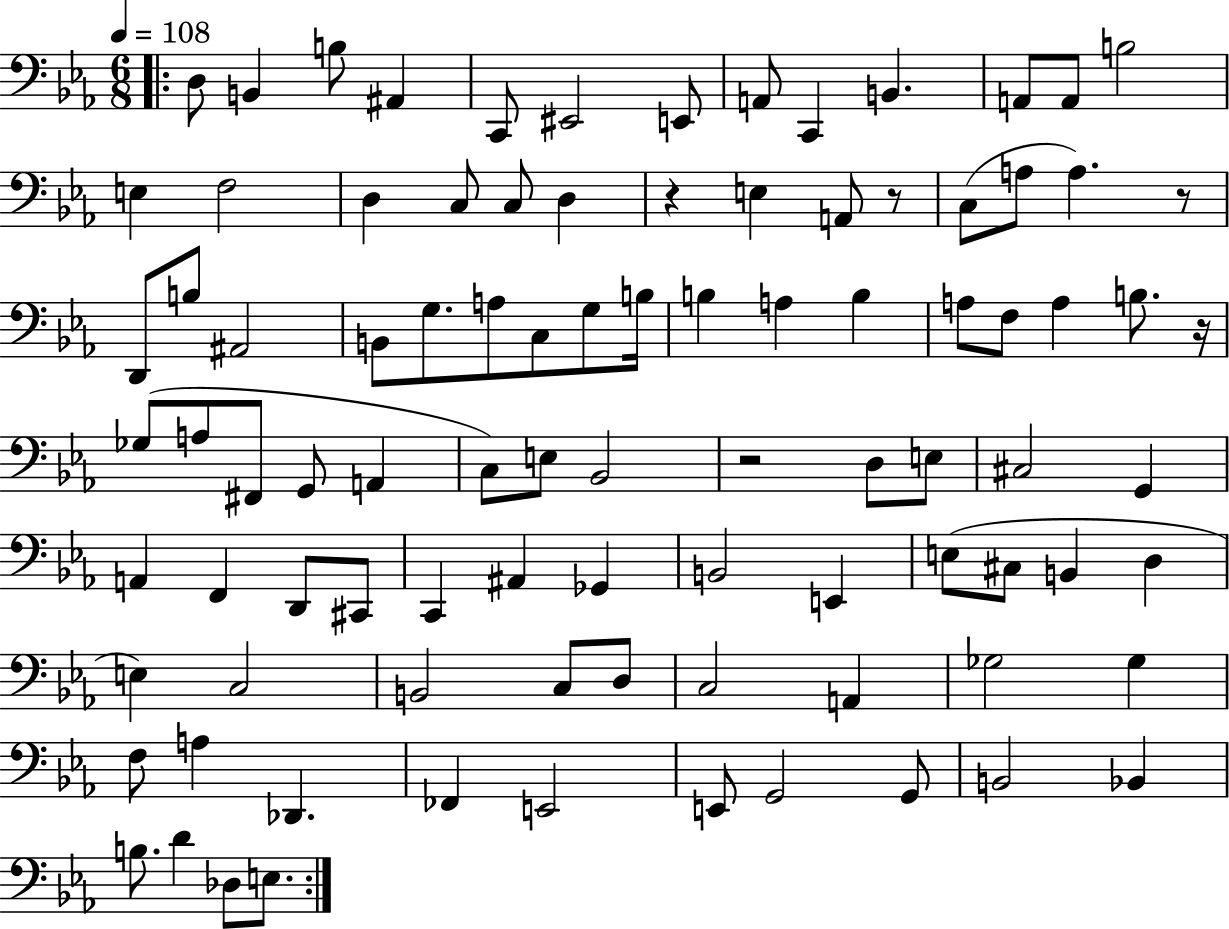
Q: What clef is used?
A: bass